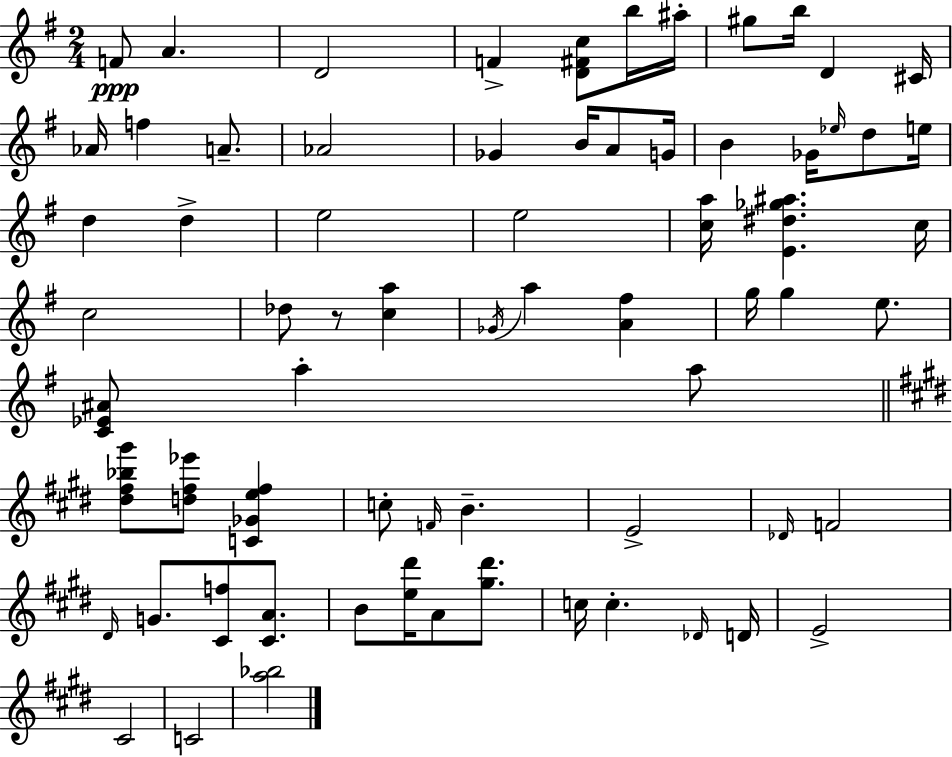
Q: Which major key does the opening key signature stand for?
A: G major